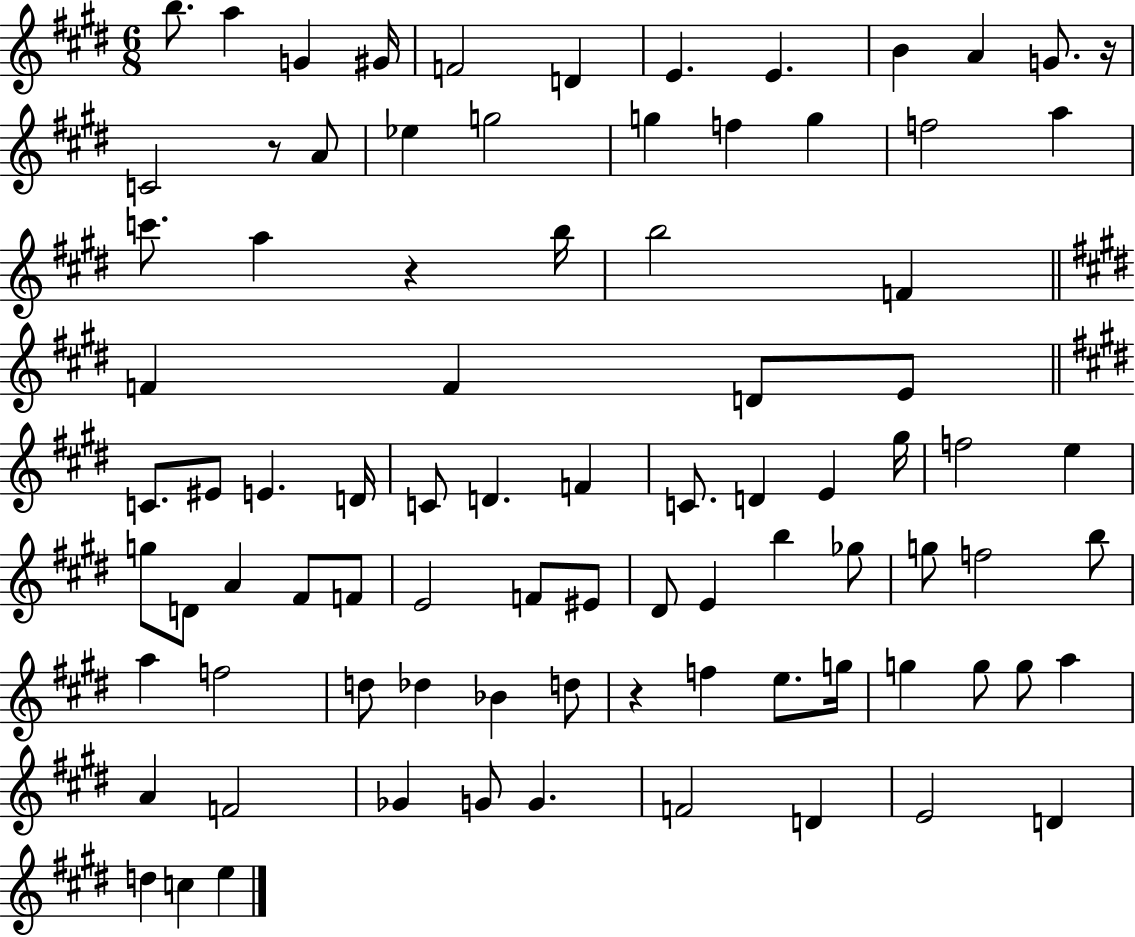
{
  \clef treble
  \numericTimeSignature
  \time 6/8
  \key e \major
  b''8. a''4 g'4 gis'16 | f'2 d'4 | e'4. e'4. | b'4 a'4 g'8. r16 | \break c'2 r8 a'8 | ees''4 g''2 | g''4 f''4 g''4 | f''2 a''4 | \break c'''8. a''4 r4 b''16 | b''2 f'4 | \bar "||" \break \key e \major f'4 f'4 d'8 e'8 | \bar "||" \break \key e \major c'8. eis'8 e'4. d'16 | c'8 d'4. f'4 | c'8. d'4 e'4 gis''16 | f''2 e''4 | \break g''8 d'8 a'4 fis'8 f'8 | e'2 f'8 eis'8 | dis'8 e'4 b''4 ges''8 | g''8 f''2 b''8 | \break a''4 f''2 | d''8 des''4 bes'4 d''8 | r4 f''4 e''8. g''16 | g''4 g''8 g''8 a''4 | \break a'4 f'2 | ges'4 g'8 g'4. | f'2 d'4 | e'2 d'4 | \break d''4 c''4 e''4 | \bar "|."
}